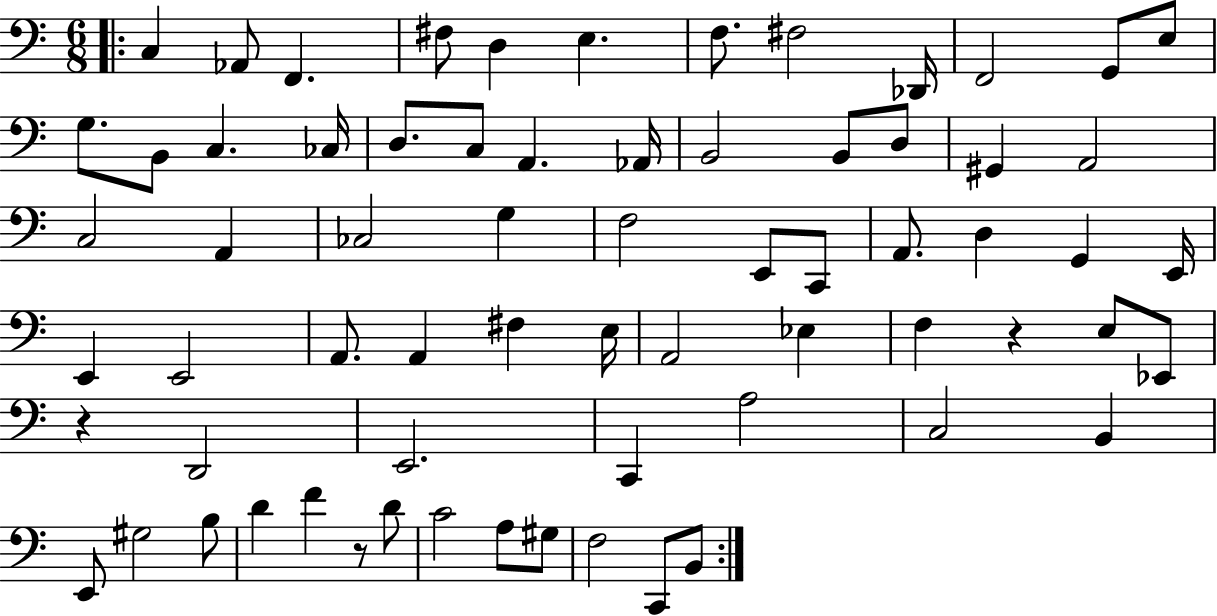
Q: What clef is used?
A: bass